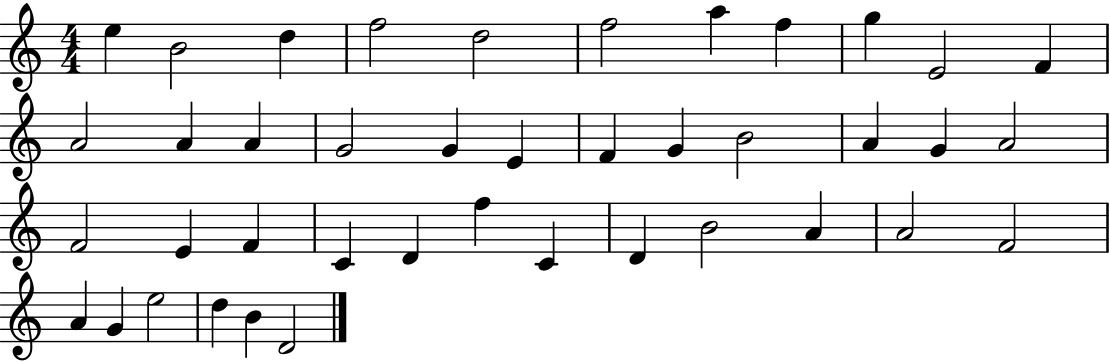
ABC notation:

X:1
T:
M:4/4
L:1/8
K:C
e2 B4 d2 | f4 d4 | f4 a2 f2 | g2 E4 F2 |
A4 A2 A2 | G4 G2 E2 | F2 G2 B4 | A2 G2 A4 |
F4 E2 F2 | C2 D2 f2 C2 | D2 B4 A2 | A4 F4 |
A2 G2 e4 | d2 B2 D4 |]